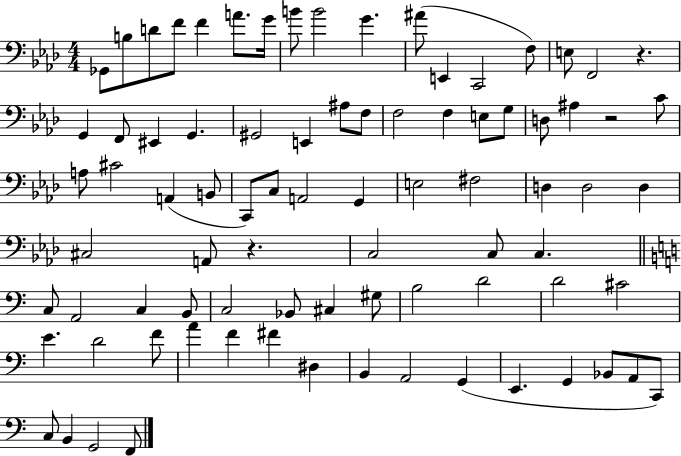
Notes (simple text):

Gb2/e B3/e D4/e F4/e F4/q A4/e. G4/s B4/e B4/h G4/q. A#4/e E2/q C2/h F3/e E3/e F2/h R/q. G2/q F2/e E#2/q G2/q. G#2/h E2/q A#3/e F3/e F3/h F3/q E3/e G3/e D3/e A#3/q R/h C4/e A3/e C#4/h A2/q B2/e C2/e C3/e A2/h G2/q E3/h F#3/h D3/q D3/h D3/q C#3/h A2/e R/q. C3/h C3/e C3/q. C3/e A2/h C3/q B2/e C3/h Bb2/e C#3/q G#3/e B3/h D4/h D4/h C#4/h E4/q. D4/h F4/e A4/q F4/q F#4/q D#3/q B2/q A2/h G2/q E2/q. G2/q Bb2/e A2/e C2/e C3/e B2/q G2/h F2/e